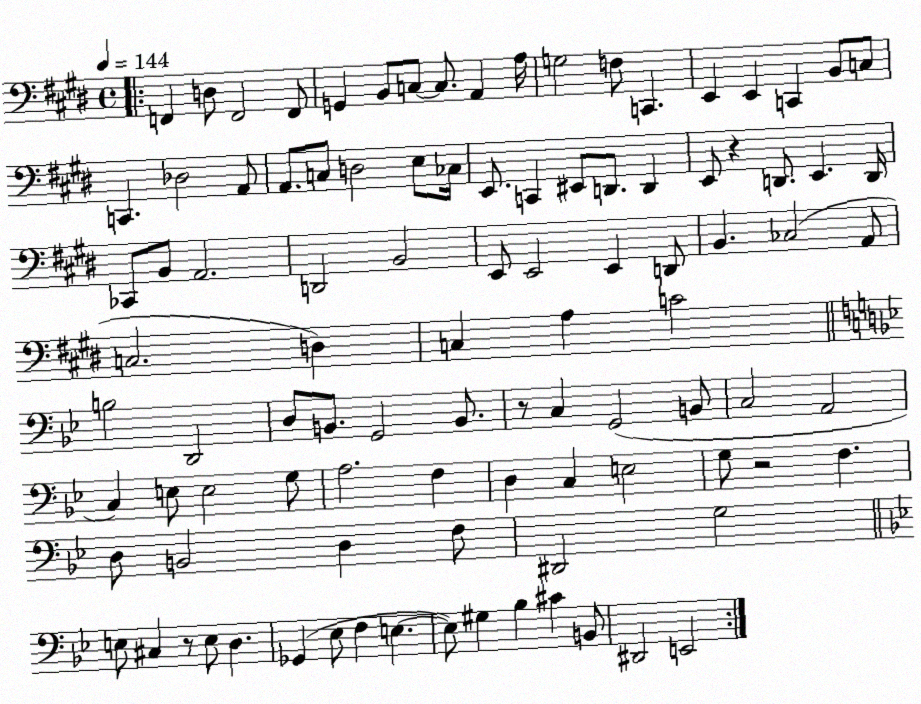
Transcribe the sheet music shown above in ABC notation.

X:1
T:
M:C
L:1/8
Q:1/4=144
K:E clef=bass
|: =F,,2 =D, =F,,4 =F,, | =G,,2 B,, =C,- =C,3/2 A,,2 A,/2 | =G,4 =F, =C,,3 | E,,2 E,,2 =C,,2 B,, =C, |
=C,,3 _D,4 A,, | A,,3/2 =C, =D,4 E, _C,/2 | E,,3/2 =C,,2 ^E,, =D,,3/2 =D,,2 | E,, z2 =D,,3/2 E,,3 =D,,/2 |
_C,, B,, A,,6 | =D,,4 B,,4 | E,, E,,4 E,,2 =D,, | B,,3 (_C,4 A,, |
=C,6 =D,2) | =C,2 A,2 =C4 ||
K:Gm clef=bass
=B,4 D,,4 | D, =B,,3/2 G,,4 =B,,3/2 | z C,2 (G,,4 =B,, | C,4 A,,4 |
C,2) =E, =E,4 G, | A,6 F,2 | D,2 C,2 =E,4 | G, z4 F,3 |
D, =B,,4 D,2 F, | ^D,,4 G,4 ||
K:Bb clef=bass
=E, ^C,2 z =E, D,3 | (_G,,2 E, F,2 =E,3- | =E,) ^G,2 B,2 ^C2 =B,, | ^D,,4 =E,,4 :|